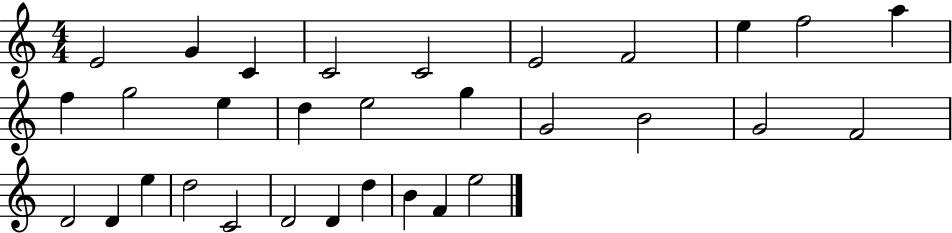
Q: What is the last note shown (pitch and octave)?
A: E5